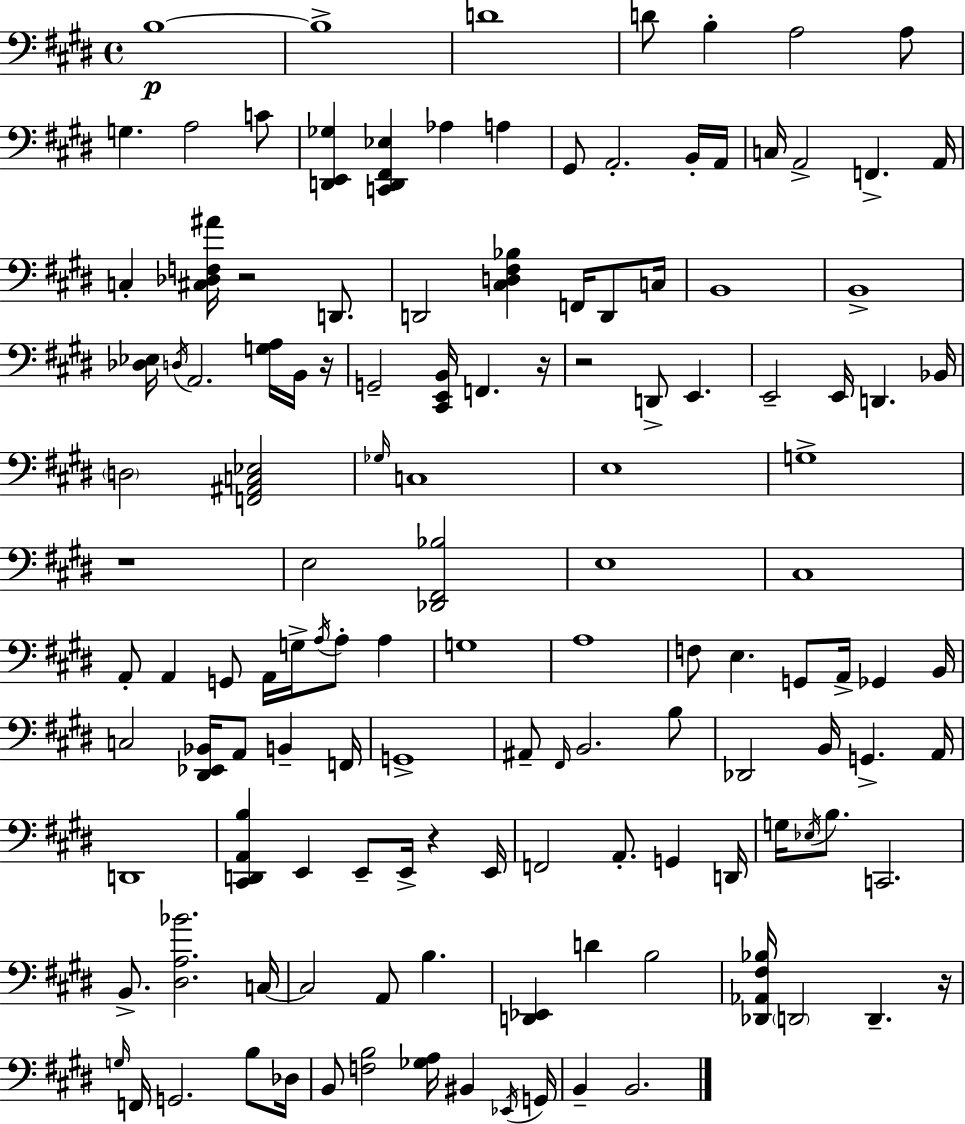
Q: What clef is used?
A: bass